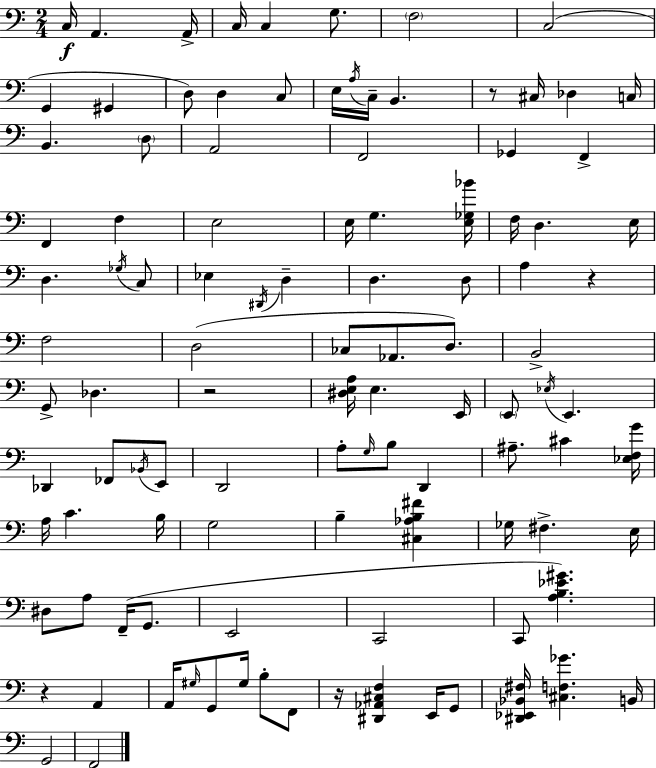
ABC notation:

X:1
T:
M:2/4
L:1/8
K:Am clef=bass
!f!C,/2 A,,3 !accent!A,,/2 | C,/2 C,2 G,3/2 | F,4 | (C,4 |
G,,2 ^G,,2 | D,) D,2 C, | E,/2 {/A,/2} !tenuto!C,/2 B,,3 | z ^C,/2 _D,2 =C,/2 |
B,,3 D, | A,,4 | F,,4 | _G,,2 !accent!F,,2 |
F,,2 F,2 | E,4 | E,/2 G,3 [E,_G,_B]/2 | F,/2 D,3 E,/2 |
D,3 {/_G,/2} C, | _E,2 {/^D,,/2} !tenuto!=D,2 | D,3 D, | A,2 z2 |
F,4 | (D,4 | _C, _A,,3/2 D,3/2) | !accent!B,,4 |
!accent!G,, _D,3 | z4 | [^D,E,A,]/2 E,3 E,,/2 | E,, {/_E,/2} =E,,3 |
_D,,2 _F,, {/_B,,/2} E,, | D,,4 | .A, {G,/2} B, D,,2 | !tenuto!^A,3/2 ^C2 [_E,F,G]/2 |
A,/2 C3 B,/2 | G,4 | !tenuto!B,2 [^C,_A,B,^F]2 | _G,/2 !accent!^F,3 E,/2 |
^D, A, (!tenuto!F,,/2 G,,3/2 | E,,4 | C,,4 | C,, [A,B,_E^G]3) |
z2 A,,2 | A,,/2 {^G,/2} =G,, ^G,/2 .B, F,, | z/2 [^D,,_A,,^C,F,]2 E,,/2 G,, | [^D,,_E,,_B,,^F,]/2 [^C,=F,_G]3 =B,,/2 |
G,,4 | F,,4 |]